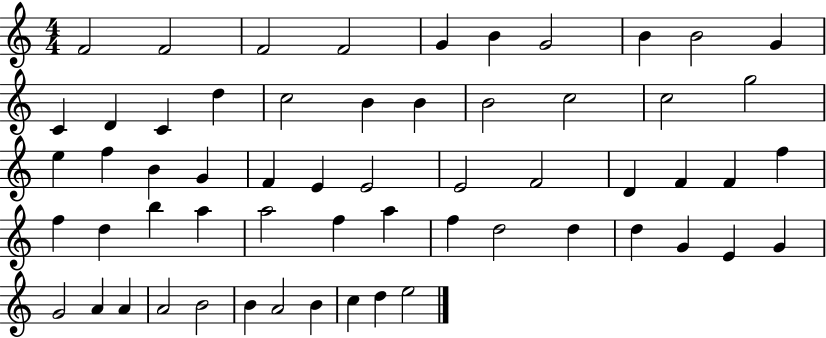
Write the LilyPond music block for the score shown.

{
  \clef treble
  \numericTimeSignature
  \time 4/4
  \key c \major
  f'2 f'2 | f'2 f'2 | g'4 b'4 g'2 | b'4 b'2 g'4 | \break c'4 d'4 c'4 d''4 | c''2 b'4 b'4 | b'2 c''2 | c''2 g''2 | \break e''4 f''4 b'4 g'4 | f'4 e'4 e'2 | e'2 f'2 | d'4 f'4 f'4 f''4 | \break f''4 d''4 b''4 a''4 | a''2 f''4 a''4 | f''4 d''2 d''4 | d''4 g'4 e'4 g'4 | \break g'2 a'4 a'4 | a'2 b'2 | b'4 a'2 b'4 | c''4 d''4 e''2 | \break \bar "|."
}